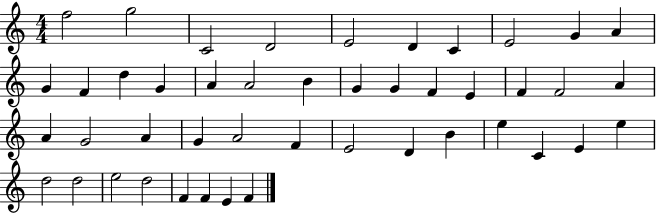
X:1
T:
M:4/4
L:1/8
K:C
f4 g4 | C4 D4 | E4 D2 C2 | E4 G2 A2 |
G2 F2 d2 G2 | A2 A4 B2 | G2 G2 F2 E2 | F2 F4 A2 |
A2 G4 A2 | G2 A4 F2 | E4 D2 B2 | e2 C2 E2 e2 |
d4 d4 | e4 d4 | F2 F2 E2 F2 |]